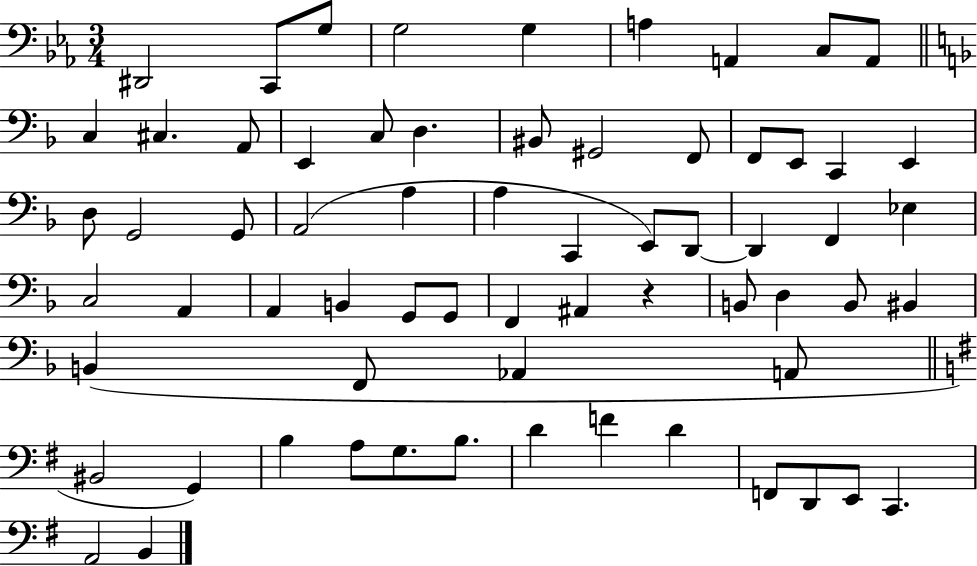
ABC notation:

X:1
T:
M:3/4
L:1/8
K:Eb clef=bass
^D,,4 C,, G, | G,4 G,2 | =A,2 =A,,2 C, =A,, ||
K:Dm clef=bass
C,2 ^C,3 A,, | E,,2 C, D,3 | ^B,, ^G,,4 F,, | F,, E,, C,,2 E,,2 |
D, G,,4 G,, | (A,,4 A,2 | A,2 C,,2 E,,) D,,- | D,,2 F,,2 _E,2 |
C,4 A,,2 | A,,2 =B,,2 G,, G,, | F,,2 ^A,,2 z2 | =B,, D,2 =B,, ^B,,2 |
(=B,,2 F,, _A,,2 =A,, ||
K:Em clef=bass
^B,,4 G,,2) | B,2 A, G,3/2 B,3/2 | D2 =F2 D2 | =F,, D,, E,, C,,3 |
A,,4 B,,2 |]